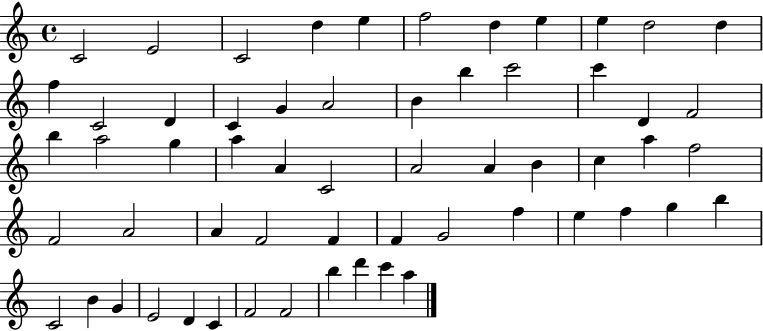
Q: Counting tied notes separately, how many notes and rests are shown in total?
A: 59